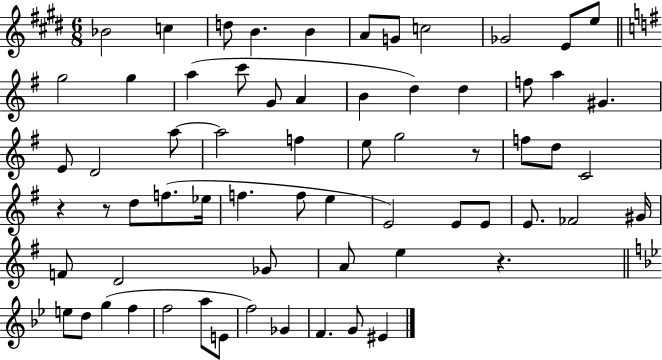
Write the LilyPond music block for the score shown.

{
  \clef treble
  \numericTimeSignature
  \time 6/8
  \key e \major
  bes'2 c''4 | d''8 b'4. b'4 | a'8 g'8 c''2 | ges'2 e'8 e''8 | \break \bar "||" \break \key g \major g''2 g''4 | a''4( c'''8 g'8 a'4 | b'4 d''4) d''4 | f''8 a''4 gis'4. | \break e'8 d'2 a''8~ | a''2 f''4 | e''8 g''2 r8 | f''8 d''8 c'2 | \break r4 r8 d''8 f''8.( ees''16 | f''4. f''8 e''4 | e'2) e'8 e'8 | e'8. fes'2 gis'16 | \break f'8 d'2 ges'8 | a'8 e''4 r4. | \bar "||" \break \key g \minor e''8 d''8 g''4( f''4 | f''2 a''8 e'8 | f''2) ges'4 | f'4. g'8 eis'4 | \break \bar "|."
}